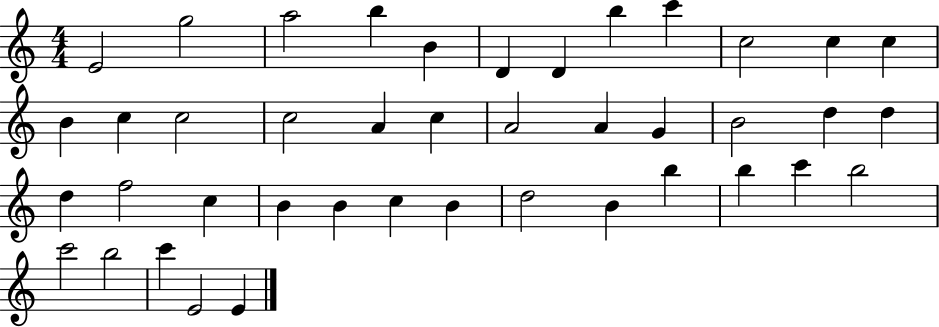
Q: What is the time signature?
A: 4/4